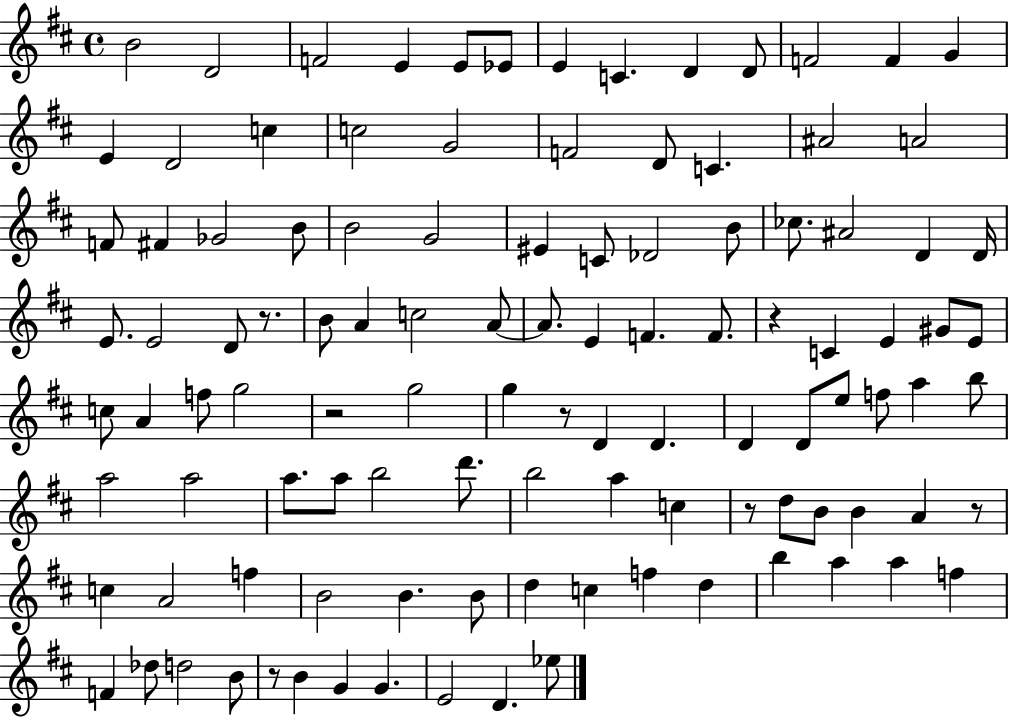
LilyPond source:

{
  \clef treble
  \time 4/4
  \defaultTimeSignature
  \key d \major
  b'2 d'2 | f'2 e'4 e'8 ees'8 | e'4 c'4. d'4 d'8 | f'2 f'4 g'4 | \break e'4 d'2 c''4 | c''2 g'2 | f'2 d'8 c'4. | ais'2 a'2 | \break f'8 fis'4 ges'2 b'8 | b'2 g'2 | eis'4 c'8 des'2 b'8 | ces''8. ais'2 d'4 d'16 | \break e'8. e'2 d'8 r8. | b'8 a'4 c''2 a'8~ | a'8. e'4 f'4. f'8. | r4 c'4 e'4 gis'8 e'8 | \break c''8 a'4 f''8 g''2 | r2 g''2 | g''4 r8 d'4 d'4. | d'4 d'8 e''8 f''8 a''4 b''8 | \break a''2 a''2 | a''8. a''8 b''2 d'''8. | b''2 a''4 c''4 | r8 d''8 b'8 b'4 a'4 r8 | \break c''4 a'2 f''4 | b'2 b'4. b'8 | d''4 c''4 f''4 d''4 | b''4 a''4 a''4 f''4 | \break f'4 des''8 d''2 b'8 | r8 b'4 g'4 g'4. | e'2 d'4. ees''8 | \bar "|."
}